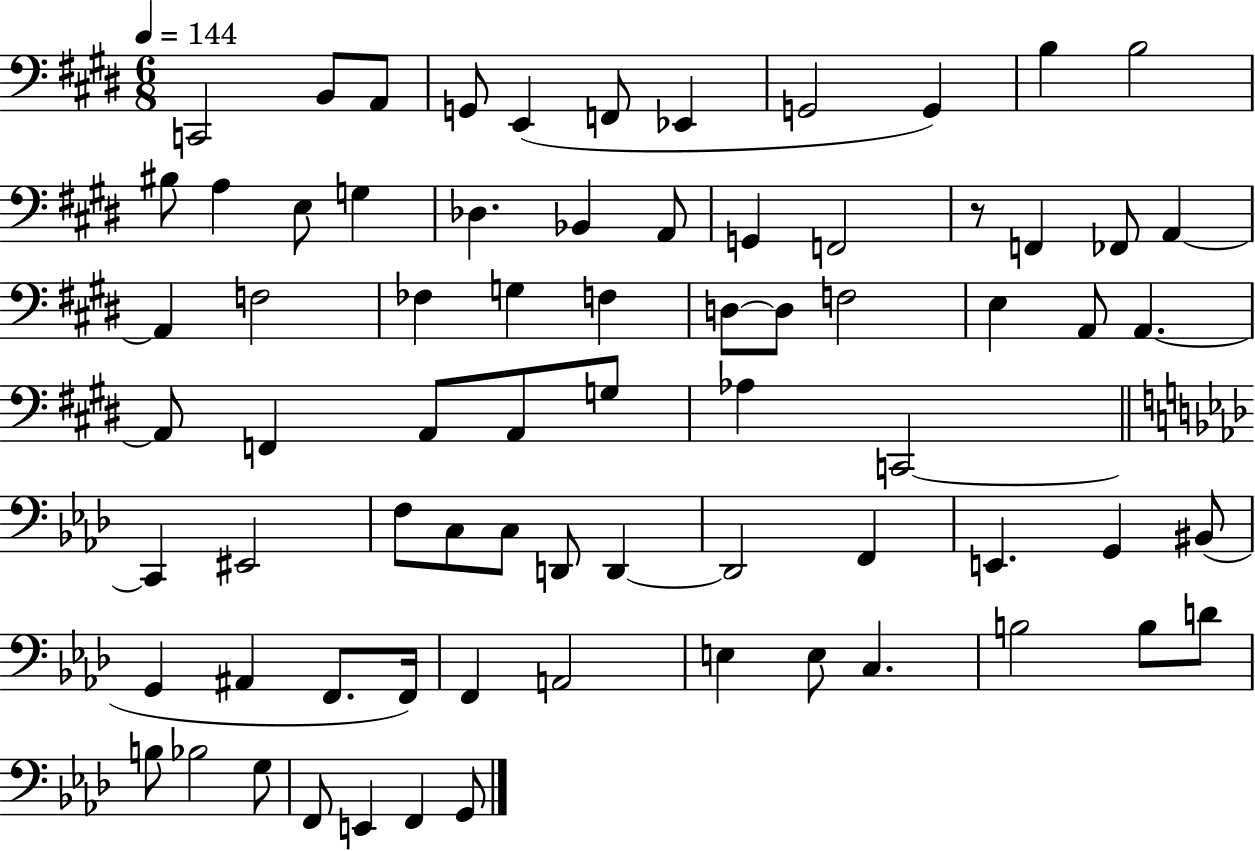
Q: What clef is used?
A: bass